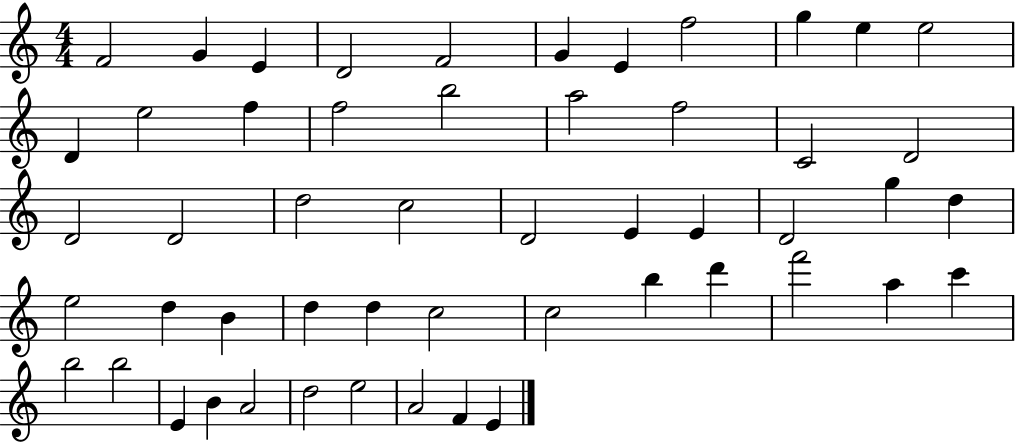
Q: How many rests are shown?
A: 0